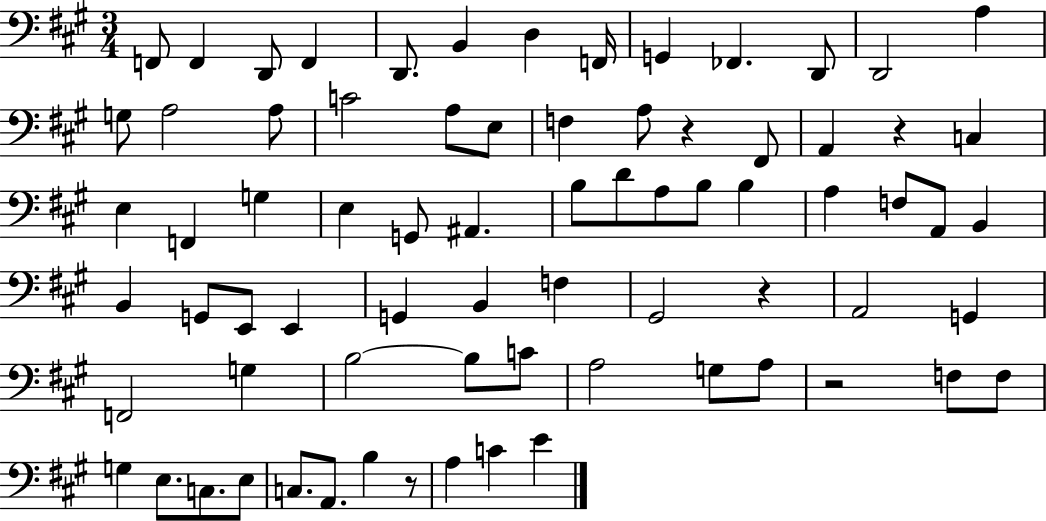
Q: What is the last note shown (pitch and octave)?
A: E4